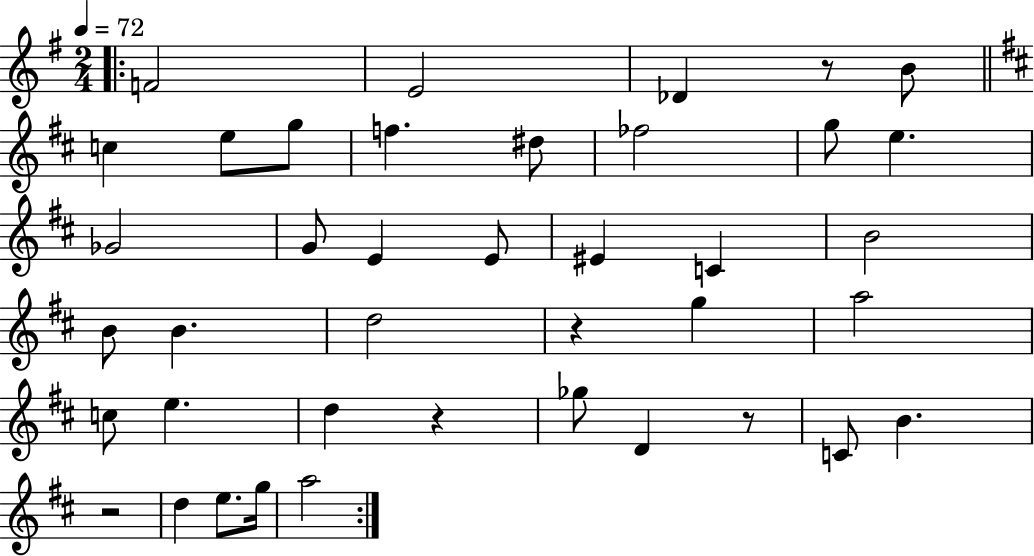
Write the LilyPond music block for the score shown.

{
  \clef treble
  \numericTimeSignature
  \time 2/4
  \key g \major
  \tempo 4 = 72
  \repeat volta 2 { \bar ".|:" f'2 | e'2 | des'4 r8 b'8 | \bar "||" \break \key b \minor c''4 e''8 g''8 | f''4. dis''8 | fes''2 | g''8 e''4. | \break ges'2 | g'8 e'4 e'8 | eis'4 c'4 | b'2 | \break b'8 b'4. | d''2 | r4 g''4 | a''2 | \break c''8 e''4. | d''4 r4 | ges''8 d'4 r8 | c'8 b'4. | \break r2 | d''4 e''8. g''16 | a''2 | }
}